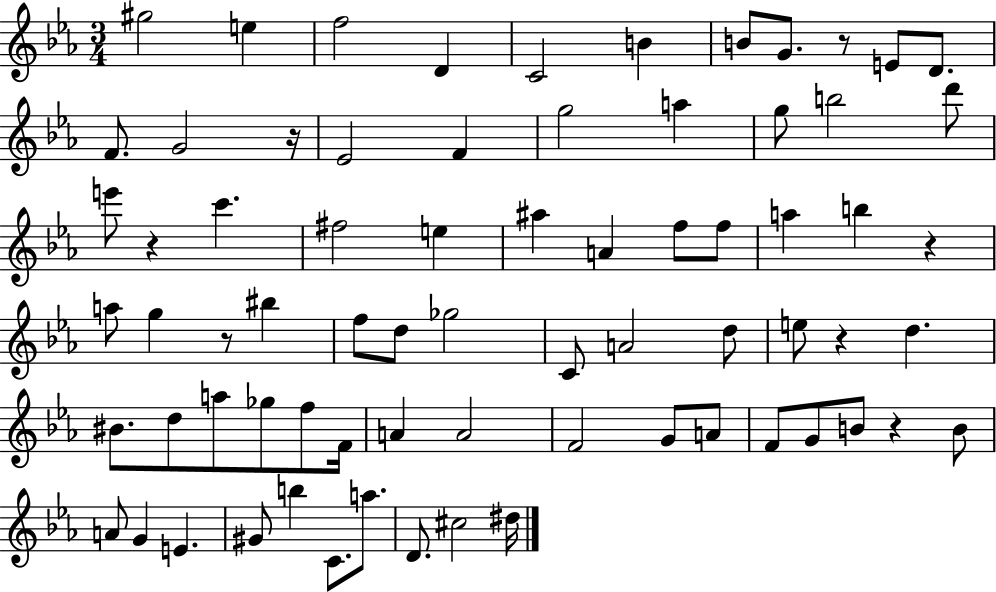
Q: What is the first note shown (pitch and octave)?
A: G#5